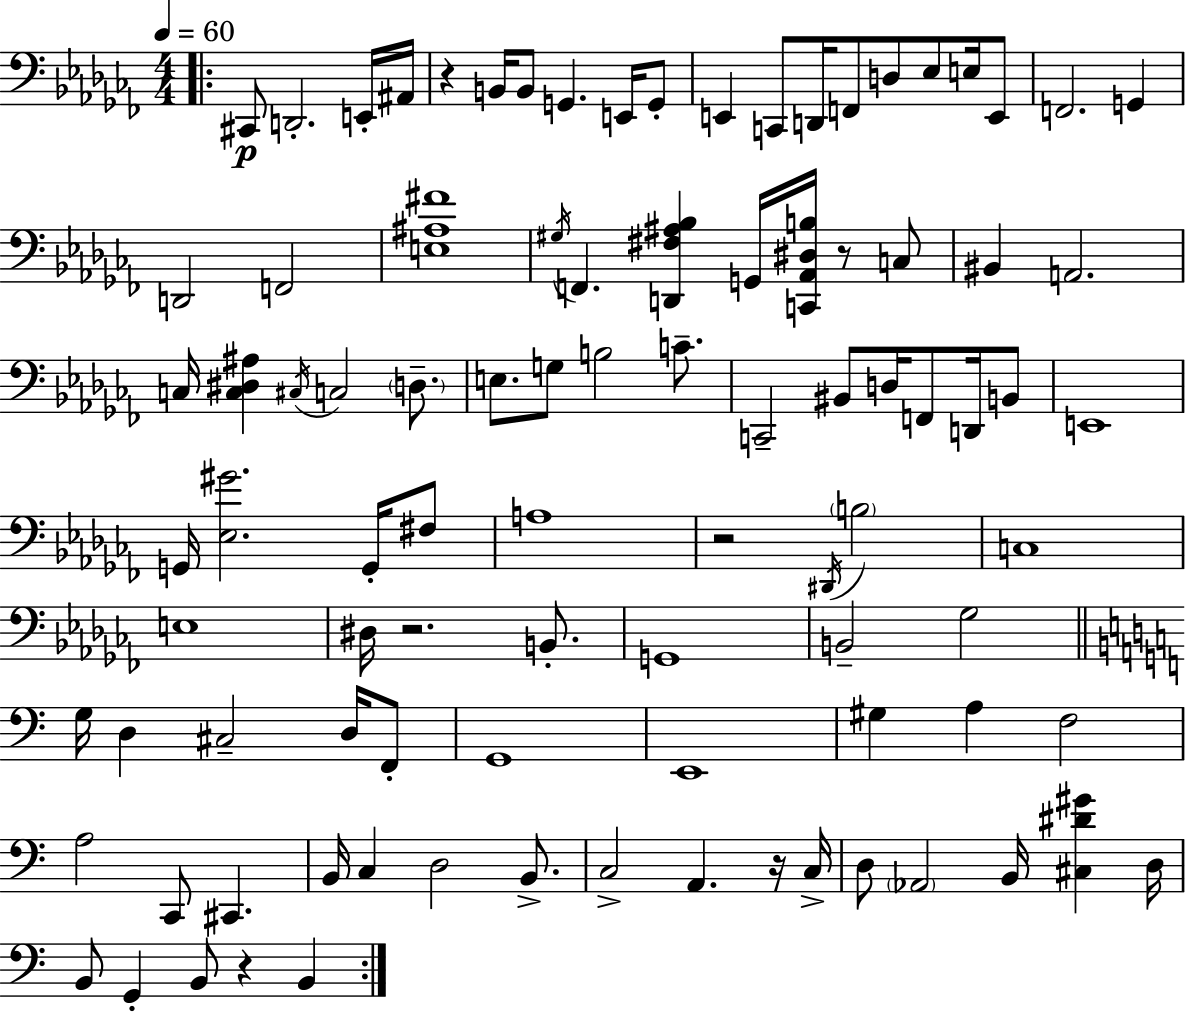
{
  \clef bass
  \numericTimeSignature
  \time 4/4
  \key aes \minor
  \tempo 4 = 60
  \repeat volta 2 { \bar ".|:" cis,8\p d,2.-. e,16-. ais,16 | r4 b,16 b,8 g,4. e,16 g,8-. | e,4 c,8 d,16 f,8 d8 ees8 e16 e,8 | f,2. g,4 | \break d,2 f,2 | <e ais fis'>1 | \acciaccatura { gis16 } f,4. <d, fis ais bes>4 g,16 <c, aes, dis b>16 r8 c8 | bis,4 a,2. | \break c16 <c dis ais>4 \acciaccatura { cis16 } c2 \parenthesize d8.-- | e8. g8 b2 c'8.-- | c,2-- bis,8 d16 f,8 d,16 b,8 | e,1 | \break g,16 <ees gis'>2. g,16-. fis8 | a1 | r2 \acciaccatura { dis,16 } \parenthesize b2 | c1 | \break e1 | dis16 r2. b,8.-. | g,1 | b,2-- ges2 | \break \bar "||" \break \key c \major g16 d4 cis2-- d16 f,8-. | g,1 | e,1 | gis4 a4 f2 | \break a2 c,8 cis,4. | b,16 c4 d2 b,8.-> | c2-> a,4. r16 c16-> | d8 \parenthesize aes,2 b,16 <cis dis' gis'>4 d16 | \break b,8 g,4-. b,8 r4 b,4 | }
}